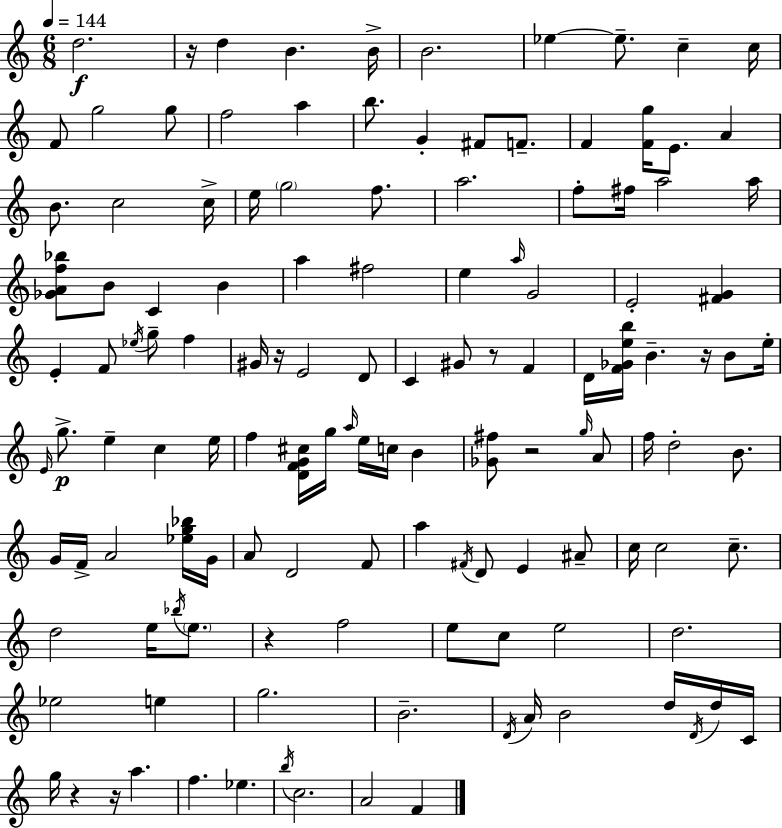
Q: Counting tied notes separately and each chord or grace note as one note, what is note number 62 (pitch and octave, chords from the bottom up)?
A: G5